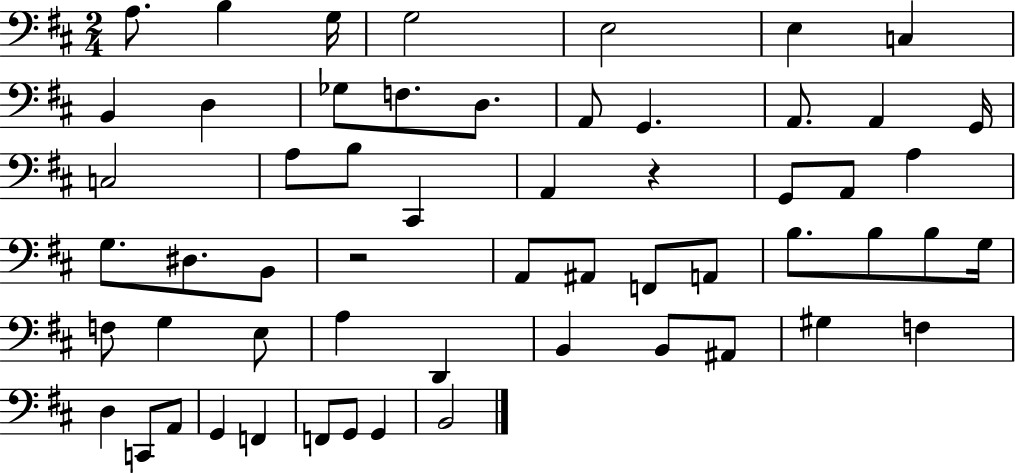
X:1
T:
M:2/4
L:1/8
K:D clef=bass
A,3/2 B,2 G,/2 | G,4 | E,4 | E,2 =C,2 |
B,,2 D,2 | _G, =F,3/2 D,3/2 | A,, G,,3 | A,,3/2 A,,2 G,,/2 |
=C,4 | A, B, C,,2 | A,,2 z2 | G,, A,, A,2 |
G,3/2 ^D,3/2 B,, | z4 | A,, ^A,, =F,, =A,, | B,3/2 B, B, G,/2 |
=F, G,2 E, | A,2 D,,2 | B,,2 B,, ^A,, | ^G,2 =F,2 |
D,2 =C,, A,, | G,,2 =F,,2 | =F,, G,, G,,2 | B,,4 |]